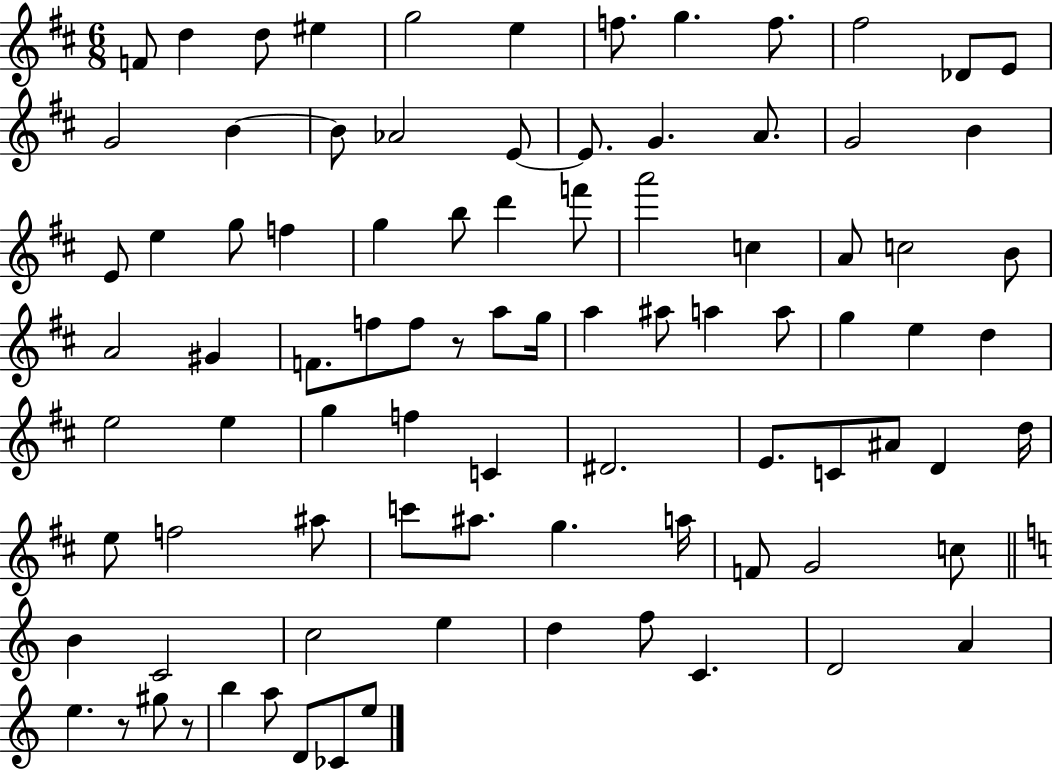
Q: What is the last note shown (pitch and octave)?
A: E5